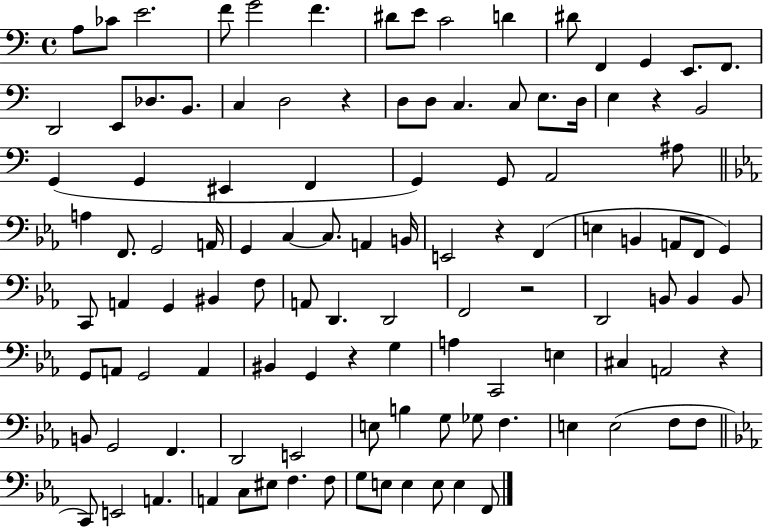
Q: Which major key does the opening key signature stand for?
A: C major